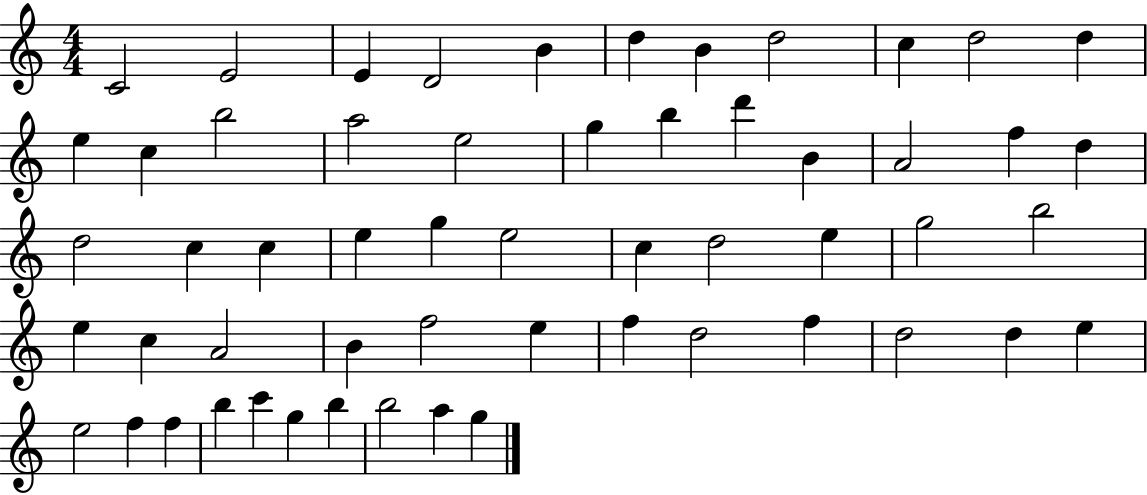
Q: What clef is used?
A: treble